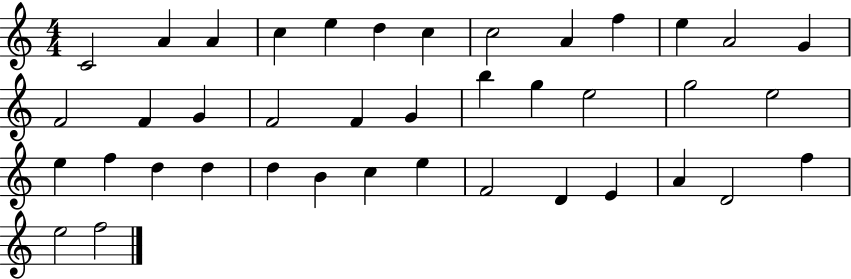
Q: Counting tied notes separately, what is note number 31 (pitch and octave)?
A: C5